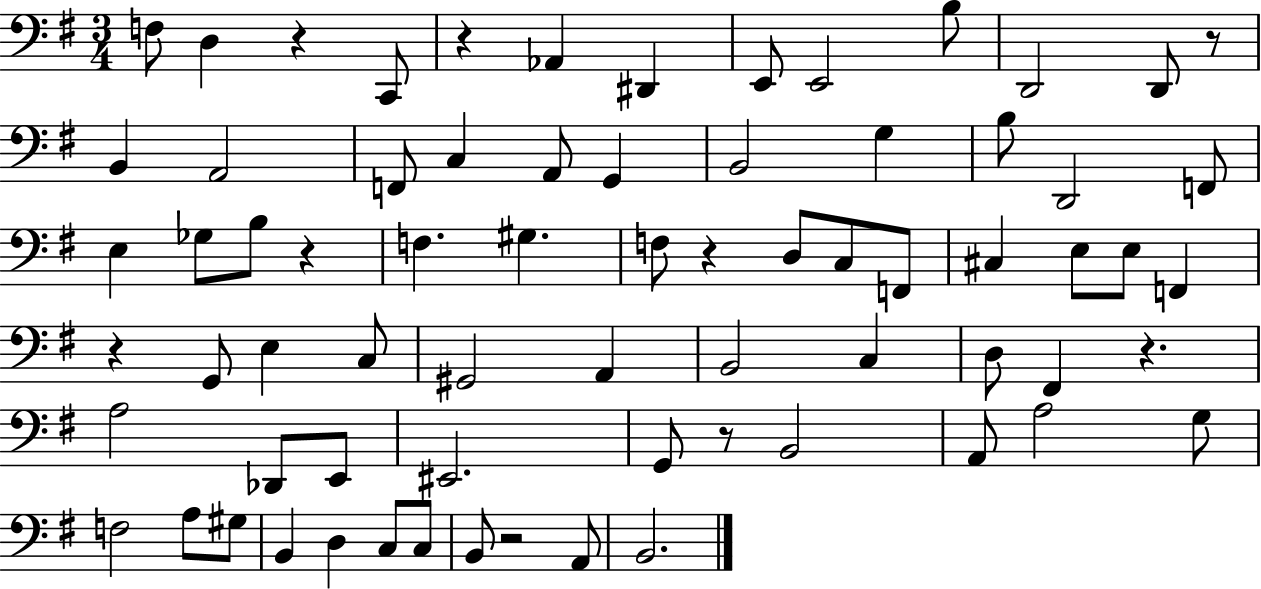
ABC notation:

X:1
T:
M:3/4
L:1/8
K:G clef=bass
=F, D,2 z2 C,, | z2 _A,,2 ^D,,2 | E,, E,,4 B, | D,,4 D,, z |
B,,2 A,,4 | =F,, C,2 A,, G,,2 | B,,4 G,2 | B, D,,4 =F,, |
E,2 _G, B, z2 | =F,3 ^G,3 | =F, z2 D, C, =F,, | ^C,2 E, E, =F,,2 |
z2 G,, E,2 C, | ^G,,4 A,,2 | B,,4 C,2 | D, F,,2 z3 |
A,4 _D,, E,, | ^E,,6 | G,, z B,,4 | A,, A,4 G, |
=F,4 A, ^G, | B,,2 D,2 C, C, | B,, z4 A,, | B,,6 |]